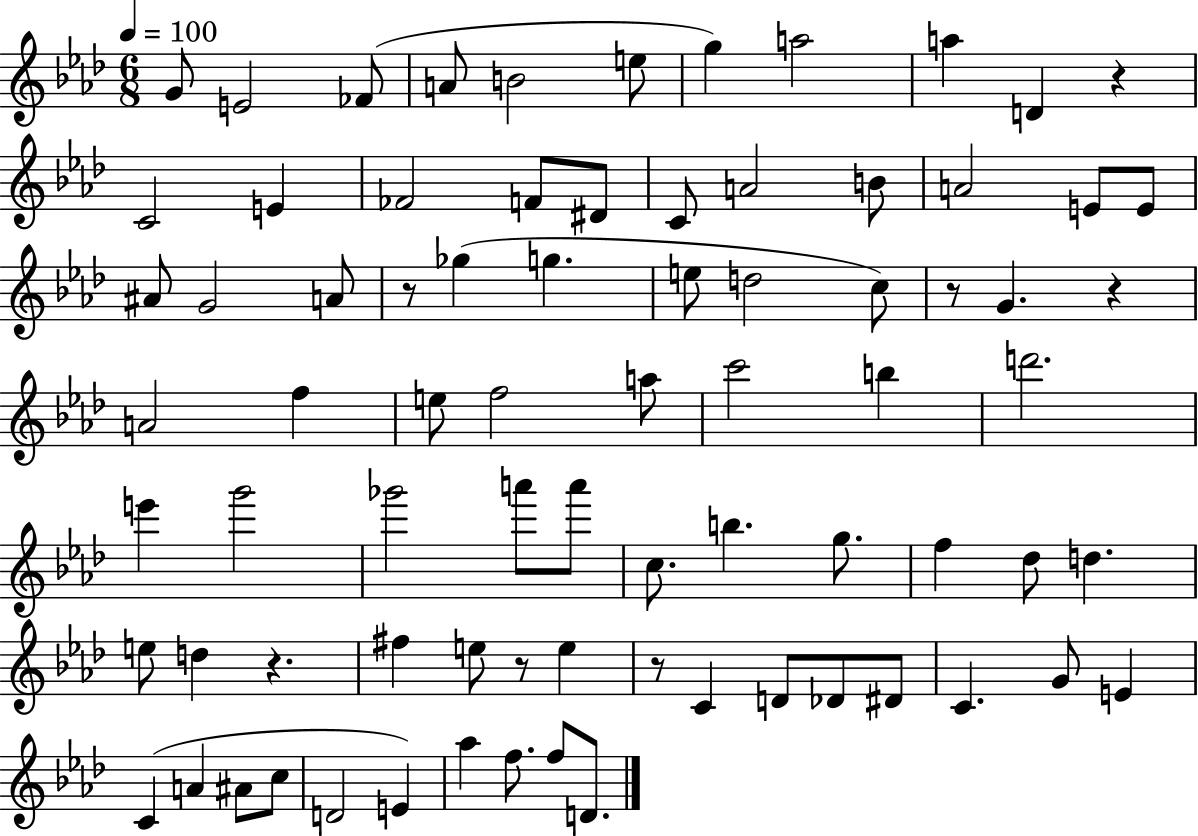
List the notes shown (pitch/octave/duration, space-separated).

G4/e E4/h Fb4/e A4/e B4/h E5/e G5/q A5/h A5/q D4/q R/q C4/h E4/q Fb4/h F4/e D#4/e C4/e A4/h B4/e A4/h E4/e E4/e A#4/e G4/h A4/e R/e Gb5/q G5/q. E5/e D5/h C5/e R/e G4/q. R/q A4/h F5/q E5/e F5/h A5/e C6/h B5/q D6/h. E6/q G6/h Gb6/h A6/e A6/e C5/e. B5/q. G5/e. F5/q Db5/e D5/q. E5/e D5/q R/q. F#5/q E5/e R/e E5/q R/e C4/q D4/e Db4/e D#4/e C4/q. G4/e E4/q C4/q A4/q A#4/e C5/e D4/h E4/q Ab5/q F5/e. F5/e D4/e.